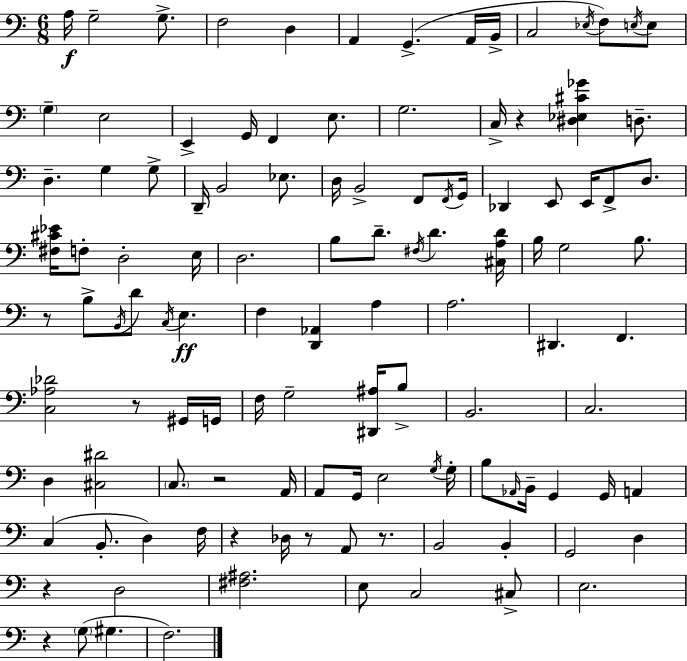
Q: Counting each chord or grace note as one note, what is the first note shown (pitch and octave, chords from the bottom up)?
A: A3